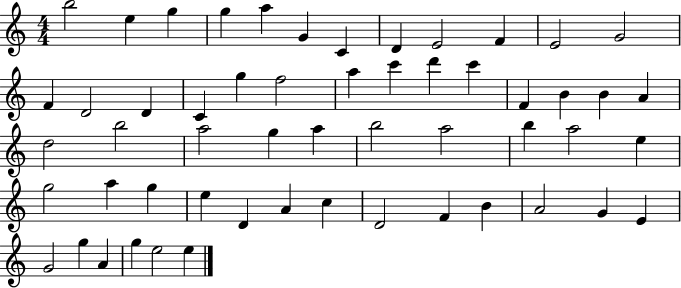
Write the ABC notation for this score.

X:1
T:
M:4/4
L:1/8
K:C
b4 e2 g2 | g2 a2 G2 C2 | D2 E4 F2 | E4 G4 |
F2 D4 D2 | C2 g2 f4 | a2 c'2 d'2 c'2 | F2 B2 B2 A2 |
d4 b4 | a4 g2 a2 | b4 a4 | b2 a4 e2 |
g4 a2 g2 | e2 D2 A2 c2 | D4 F2 B2 | A4 G2 E2 |
G4 g2 A2 | g2 e4 e2 |]